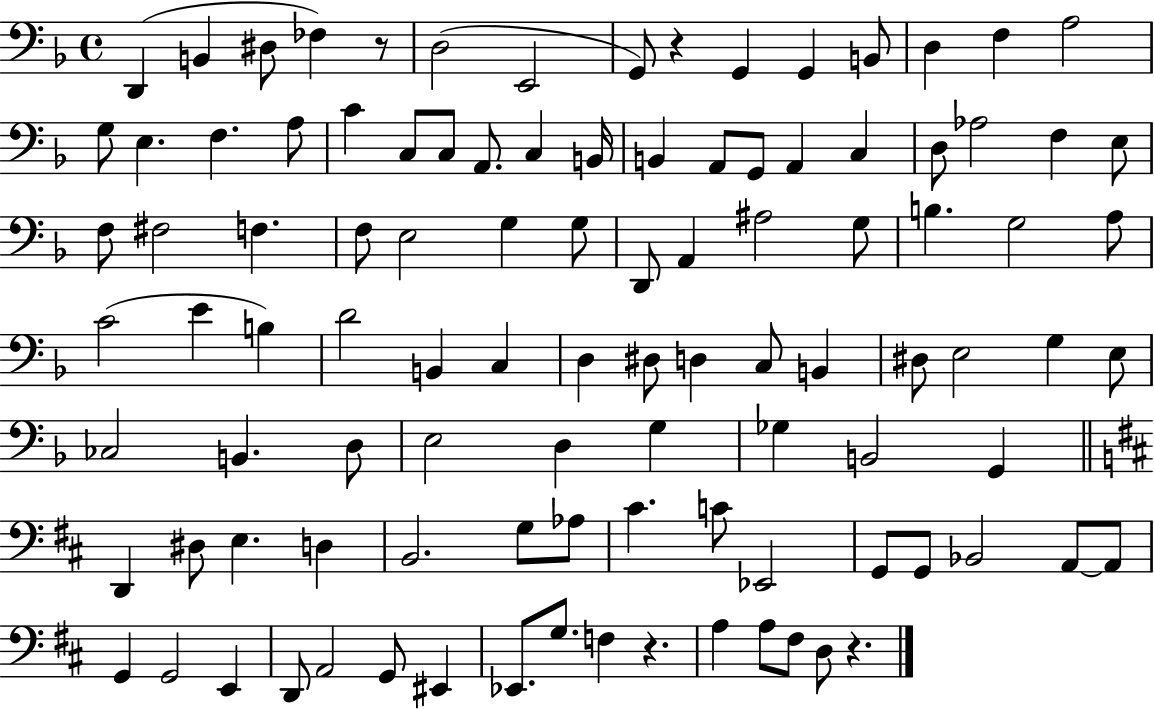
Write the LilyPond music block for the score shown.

{
  \clef bass
  \time 4/4
  \defaultTimeSignature
  \key f \major
  d,4( b,4 dis8 fes4) r8 | d2( e,2 | g,8) r4 g,4 g,4 b,8 | d4 f4 a2 | \break g8 e4. f4. a8 | c'4 c8 c8 a,8. c4 b,16 | b,4 a,8 g,8 a,4 c4 | d8 aes2 f4 e8 | \break f8 fis2 f4. | f8 e2 g4 g8 | d,8 a,4 ais2 g8 | b4. g2 a8 | \break c'2( e'4 b4) | d'2 b,4 c4 | d4 dis8 d4 c8 b,4 | dis8 e2 g4 e8 | \break ces2 b,4. d8 | e2 d4 g4 | ges4 b,2 g,4 | \bar "||" \break \key b \minor d,4 dis8 e4. d4 | b,2. g8 aes8 | cis'4. c'8 ees,2 | g,8 g,8 bes,2 a,8~ a,8 | \break g,4 g,2 e,4 | d,8 a,2 g,8 eis,4 | ees,8. g8. f4 r4. | a4 a8 fis8 d8 r4. | \break \bar "|."
}